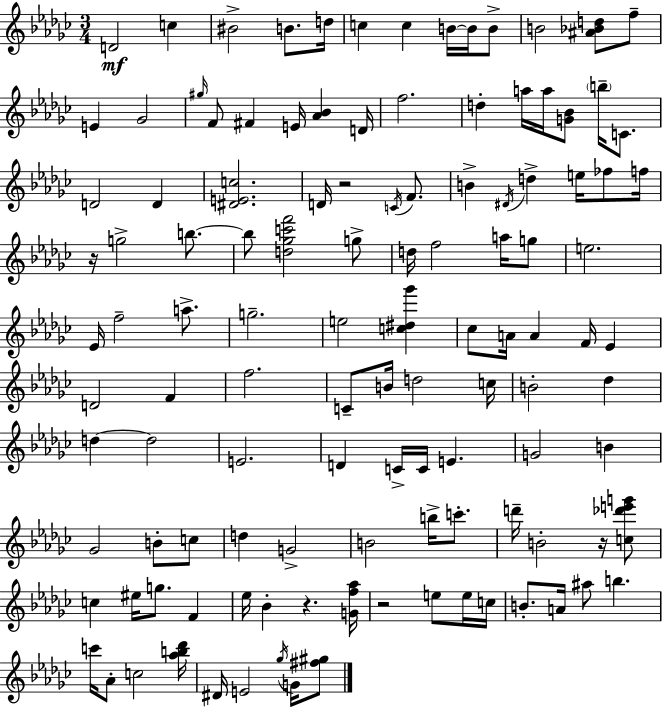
{
  \clef treble
  \numericTimeSignature
  \time 3/4
  \key ees \minor
  d'2\mf c''4 | bis'2-> b'8. d''16 | c''4 c''4 b'16~ b'16 b'8-> | b'2 <ais' bes' d''>8 f''8-- | \break e'4 ges'2 | \grace { gis''16 } f'8 fis'4 e'16 <aes' bes'>4 d'16 | f''2. | d''4-. a''16 a''16 <g' bes'>8 \parenthesize b''16-- c'8. | \break d'2 d'4 | <dis' e' c''>2. | d'16 r2 \acciaccatura { c'16 } f'8. | b'4-> \acciaccatura { dis'16 } d''4-> e''16 fes''8 f''16 | \break r16 g''2-> b''8.~ | b''8 <d'' ges'' c''' f'''>2 g''8-> | d''16 f''2 a''16 g''8 | e''2. | \break ees'16 f''2-- a''8.-> | g''2.-- | e''2 <c'' dis'' ges'''>4 | ces''8 a'16 a'4 f'16 ees'4 | \break d'2 f'4 | f''2. | c'8-- b'16 d''2 c''16 | b'2-. des''4 | \break d''4~ d''2 | e'2. | d'4 c'16-> c'16 e'4. | g'2 b'4 | \break ges'2 b'8-. c''8 | d''4 g'2-> | b'2 b''16-> c'''8.-. | d'''16-- b'2-. r16 <c'' des''' e''' g'''>8 | \break c''4 eis''16 g''8. f'4 | ees''16 bes'4-. r4. <g' f'' aes''>16 | r2 e''8 e''16 c''16 | b'8.-. a'16 ais''8 b''4. | \break c'''16 aes'8-. c''2 <aes'' b'' des'''>16 | dis'16 e'2 \acciaccatura { ges''16 } g'16 <fis'' gis''>8 | \bar "|."
}